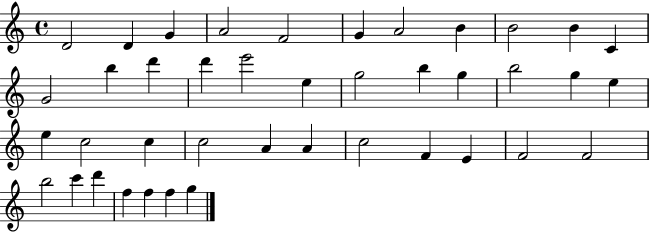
D4/h D4/q G4/q A4/h F4/h G4/q A4/h B4/q B4/h B4/q C4/q G4/h B5/q D6/q D6/q E6/h E5/q G5/h B5/q G5/q B5/h G5/q E5/q E5/q C5/h C5/q C5/h A4/q A4/q C5/h F4/q E4/q F4/h F4/h B5/h C6/q D6/q F5/q F5/q F5/q G5/q